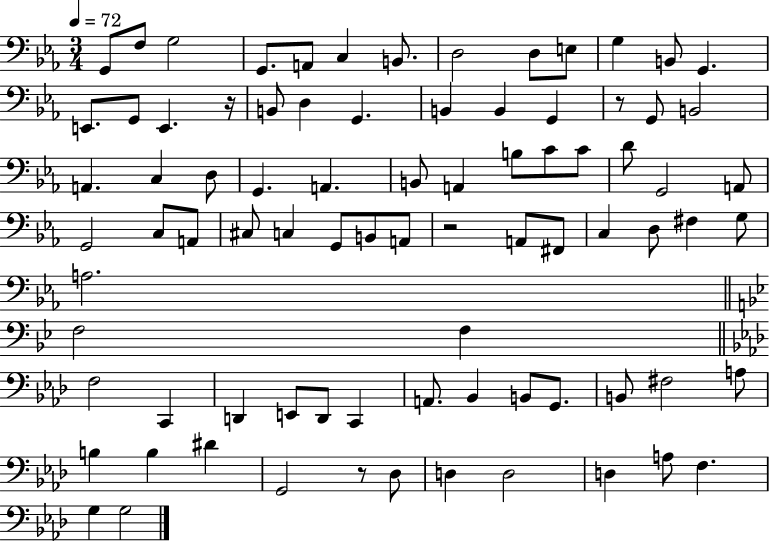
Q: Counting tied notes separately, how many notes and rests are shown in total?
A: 83